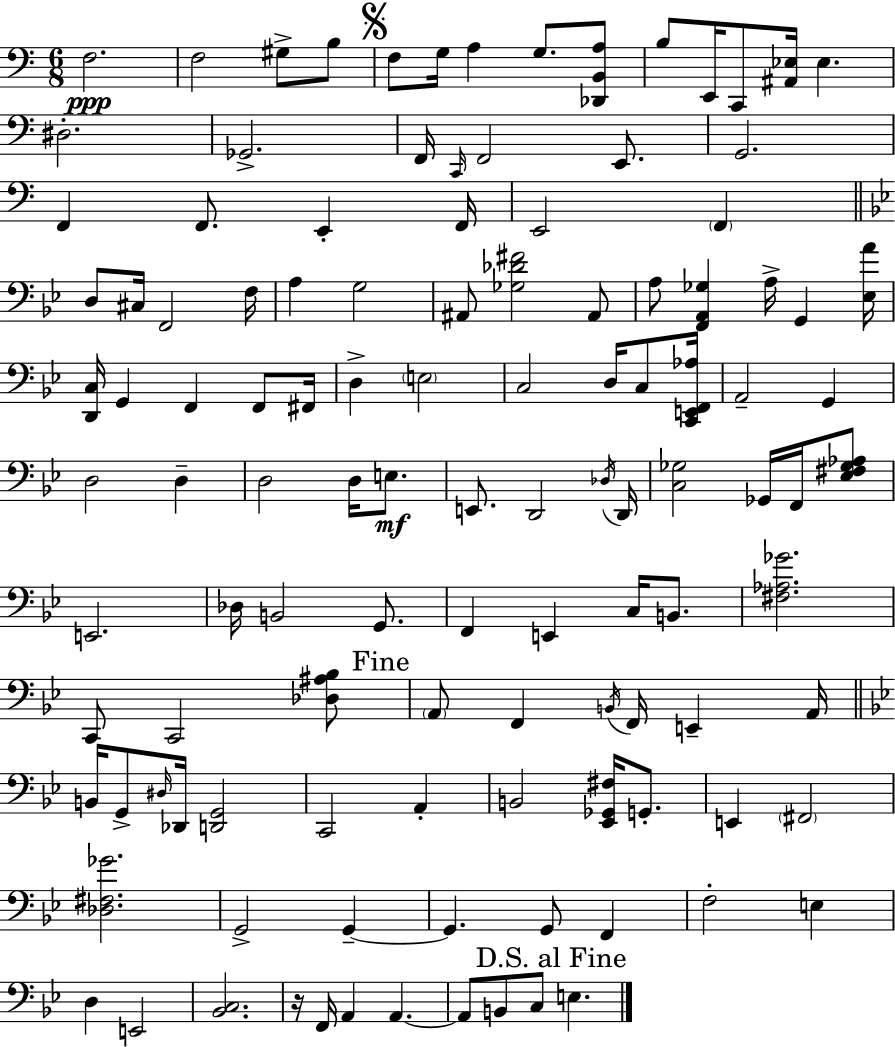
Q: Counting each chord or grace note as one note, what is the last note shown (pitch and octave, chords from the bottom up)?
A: E3